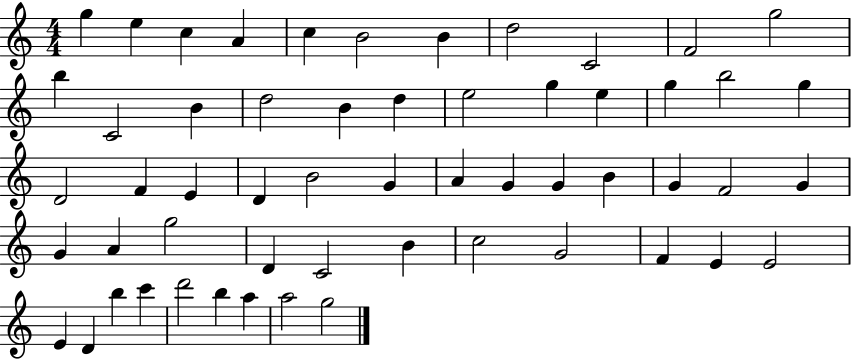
{
  \clef treble
  \numericTimeSignature
  \time 4/4
  \key c \major
  g''4 e''4 c''4 a'4 | c''4 b'2 b'4 | d''2 c'2 | f'2 g''2 | \break b''4 c'2 b'4 | d''2 b'4 d''4 | e''2 g''4 e''4 | g''4 b''2 g''4 | \break d'2 f'4 e'4 | d'4 b'2 g'4 | a'4 g'4 g'4 b'4 | g'4 f'2 g'4 | \break g'4 a'4 g''2 | d'4 c'2 b'4 | c''2 g'2 | f'4 e'4 e'2 | \break e'4 d'4 b''4 c'''4 | d'''2 b''4 a''4 | a''2 g''2 | \bar "|."
}